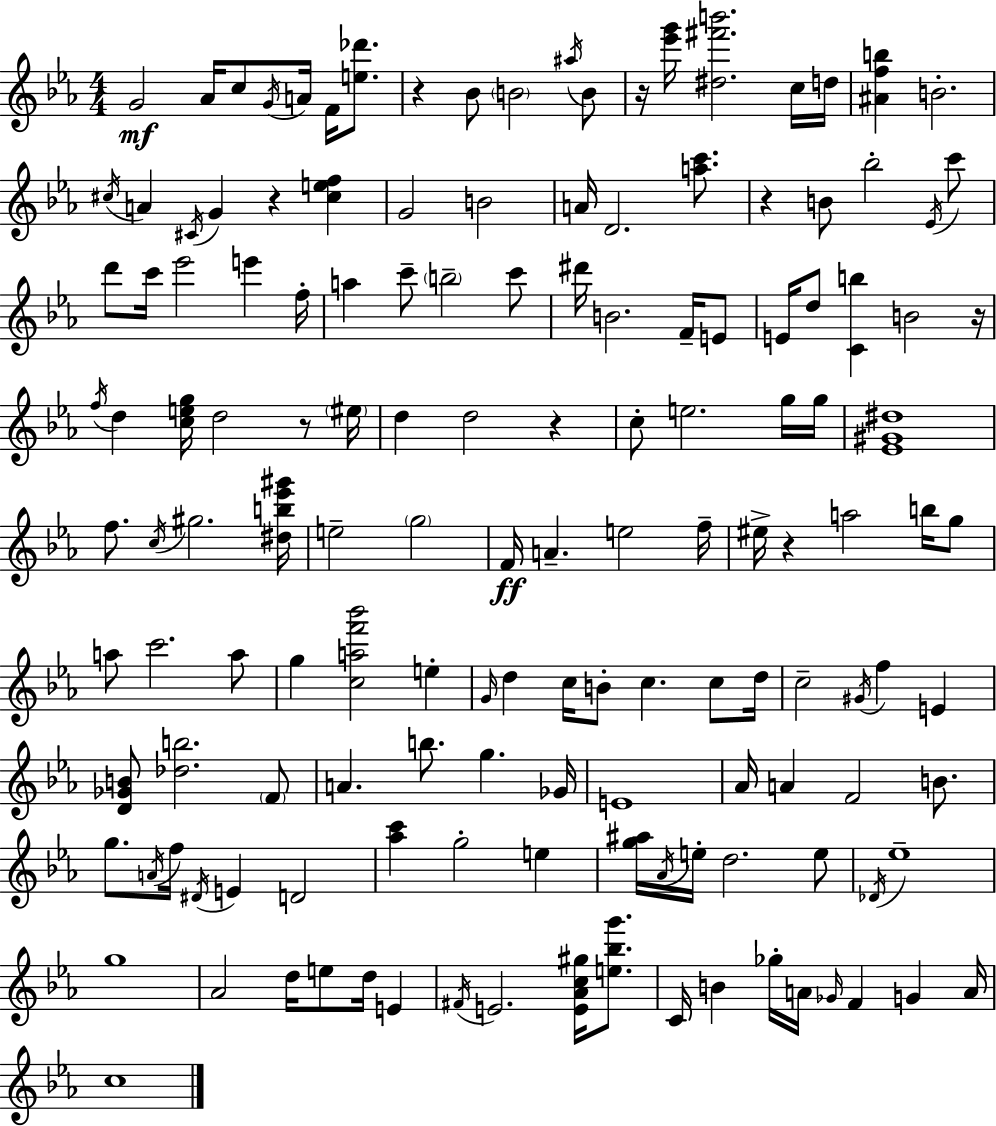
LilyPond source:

{
  \clef treble
  \numericTimeSignature
  \time 4/4
  \key c \minor
  g'2\mf aes'16 c''8 \acciaccatura { g'16 } a'16 f'16 <e'' des'''>8. | r4 bes'8 \parenthesize b'2 \acciaccatura { ais''16 } b'8 | r16 <ees''' g'''>16 <dis'' fis''' b'''>2. c''16 d''16 | <ais' f'' b''>4 b'2.-. | \break \acciaccatura { cis''16 } a'4 \acciaccatura { cis'16 } g'4 r4 <cis'' e'' f''>4 | g'2 b'2 | a'16 d'2. <a'' c'''>8. | r4 b'8 bes''2-. \acciaccatura { ees'16 } c'''8 | \break d'''8 c'''16 ees'''2 e'''4 f''16-. | a''4 c'''8-- \parenthesize b''2-- c'''8 | dis'''16 b'2. f'16-- e'8 | e'16 d''8 <c' b''>4 b'2 r16 | \break \acciaccatura { f''16 } d''4 <c'' e'' g''>16 d''2 r8 \parenthesize eis''16 | d''4 d''2 r4 | c''8-. e''2. g''16 g''16 | <ees' gis' dis''>1 | \break f''8. \acciaccatura { c''16 } gis''2. <dis'' b'' ees''' gis'''>16 | e''2-- \parenthesize g''2 | f'16\ff a'4.-- e''2 f''16-- | eis''16-> r4 a''2 b''16 g''8 | \break a''8 c'''2. a''8 | g''4 <c'' a'' f''' bes'''>2 e''4-. | \grace { g'16 } d''4 c''16 b'8-. c''4. c''8 d''16 | c''2-- \acciaccatura { gis'16 } f''4 e'4 | \break <d' ges' b'>8 <des'' b''>2. \parenthesize f'8 | a'4. b''8. g''4. ges'16 | e'1 | aes'16 a'4 f'2 b'8. | \break g''8. \acciaccatura { a'16 } f''16 \acciaccatura { dis'16 } e'4 d'2 | <aes'' c'''>4 g''2-. e''4 | <g'' ais''>16 \acciaccatura { aes'16 } e''16-. d''2. e''8 | \acciaccatura { des'16 } ees''1-- | \break g''1 | aes'2 d''16 e''8 d''16 e'4 | \acciaccatura { fis'16 } e'2. <e' aes' c'' gis''>16 <e'' bes'' g'''>8. | c'16 b'4 ges''16-. a'16 \grace { ges'16 } f'4 g'4 a'16 | \break c''1 | \bar "|."
}